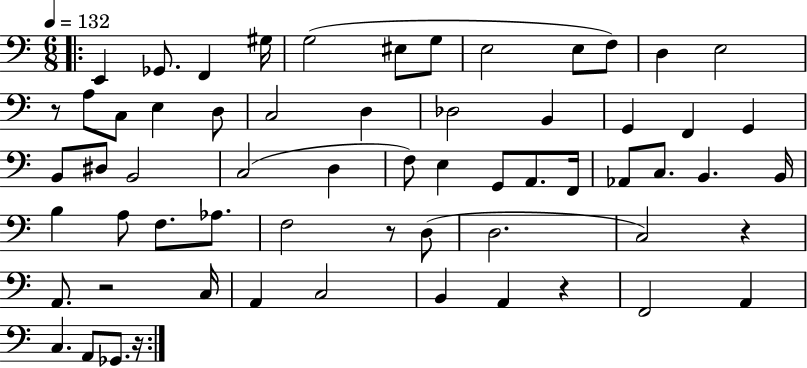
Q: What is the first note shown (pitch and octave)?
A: E2